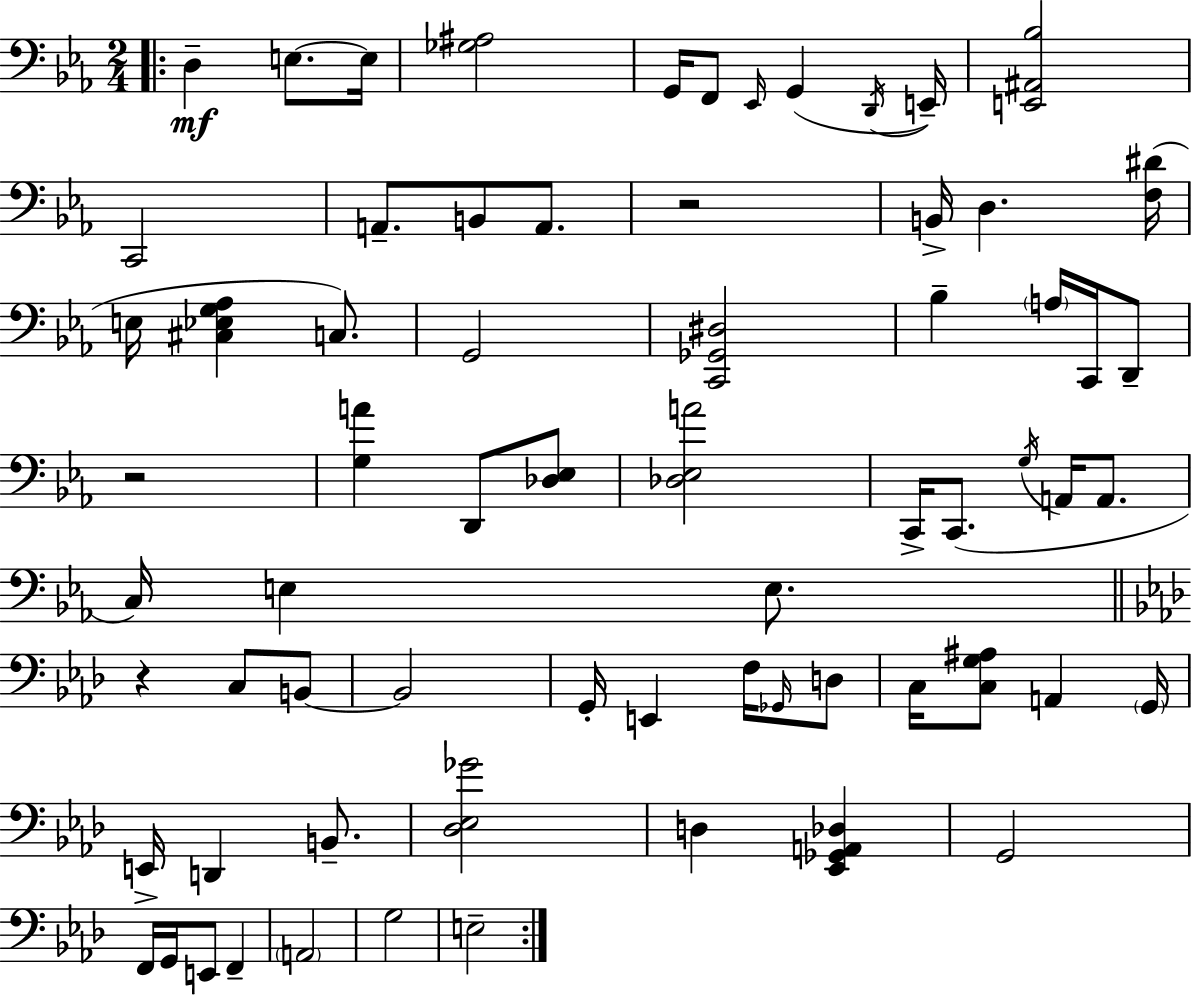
{
  \clef bass
  \numericTimeSignature
  \time 2/4
  \key ees \major
  \repeat volta 2 { \bar ".|:" d4--\mf e8.~ e16 | <ges ais>2 | g,16 f,8 \grace { ees,16 }( g,4 \acciaccatura { d,16 }) e,16-- | <e, ais, bes>2 | \break c,2 | a,8.-- b,8 a,8. | r2 | b,16-> d4. <f dis'>16( | \break e16 <cis ees g aes>4 c8.) | g,2 | <c, ges, dis>2 | bes4-- \parenthesize a16 c,16 d,8-- | \break r2 | <g a'>4 d,8 <des ees>8 | <des ees a'>2 | c,16-> c,8.( \acciaccatura { g16 } a,16 a,8. | \break c16) e4 e8. | \bar "||" \break \key f \minor r4 c8 b,8~ | b,2 | g,16-. e,4 f16 \grace { ges,16 } d8 | c16 <c g ais>8 a,4 \parenthesize g,16 | \break e,16-> d,4 b,8.-- | <des ees ges'>2 | d4 <ees, ges, a, des>4 | g,2 | \break f,16 g,16 e,8 f,4-- | \parenthesize a,2 | g2 | e2-- | \break }
}